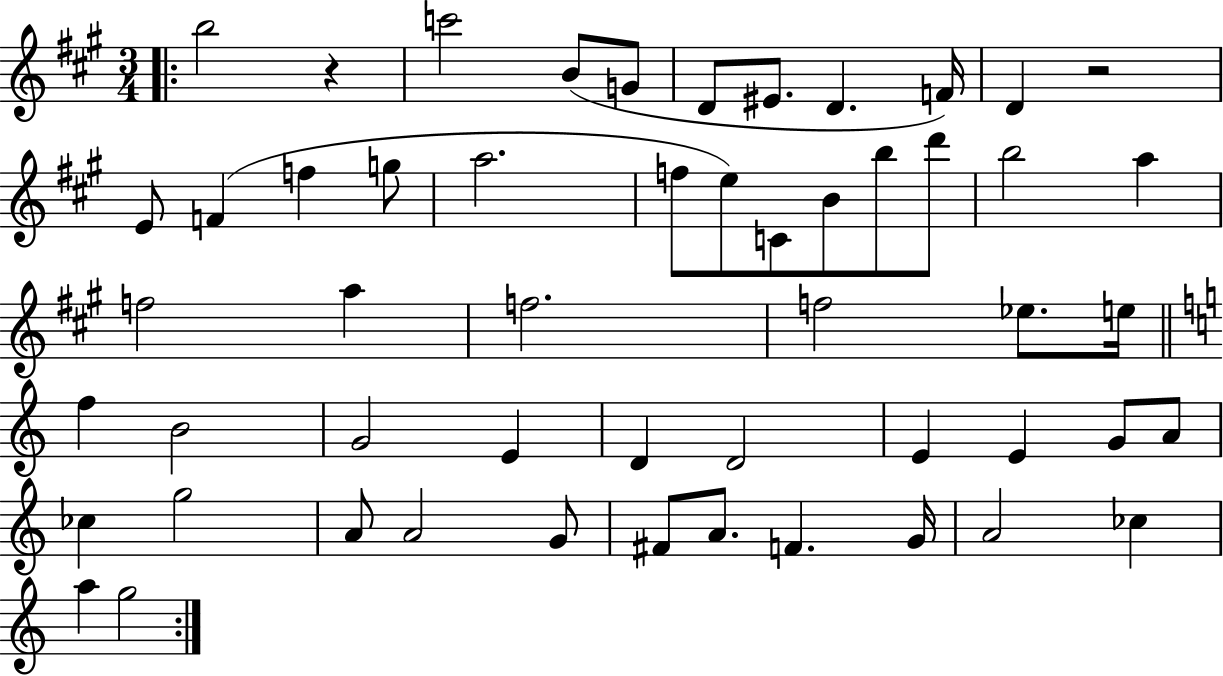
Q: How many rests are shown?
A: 2